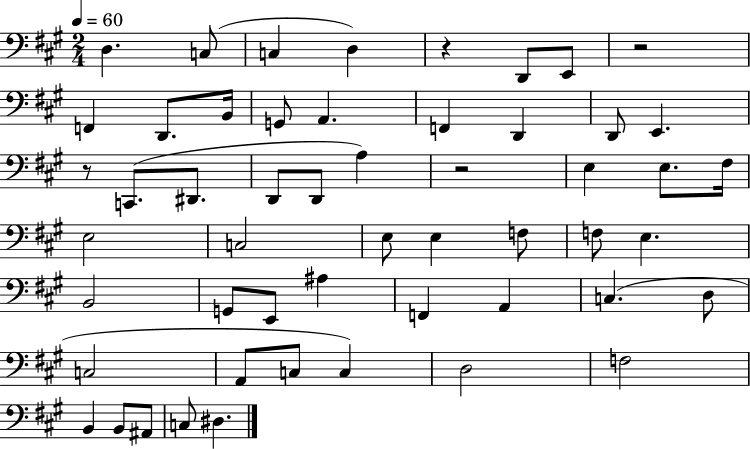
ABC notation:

X:1
T:
M:2/4
L:1/8
Q:1/4=60
K:A clef=bass
D,3 (=C, | =C,2 D,2) | z2 D,, E,, | z4 |
=F,,2 D,,3/2 B,,/2 | =G,, A,,3 | =F,,2 D,,2 | D,, E,,3 |
z (=C,,3/2 ^D,,3/2 | D,, D,, A,2) | z4 | E,2 E,3/2 F,/2 |
E,4 | =C,4 | E, E,2 =F, | =F, E,3 |
B,,4 | =G,, E,, ^A,2 | =F,,2 A,,2 | (=C,3 D, |
=C,4 | A,, =C, =C,2) | D,4 | =F,4 |
B,,2 B,, ^A,, | =C, ^D,3 |]